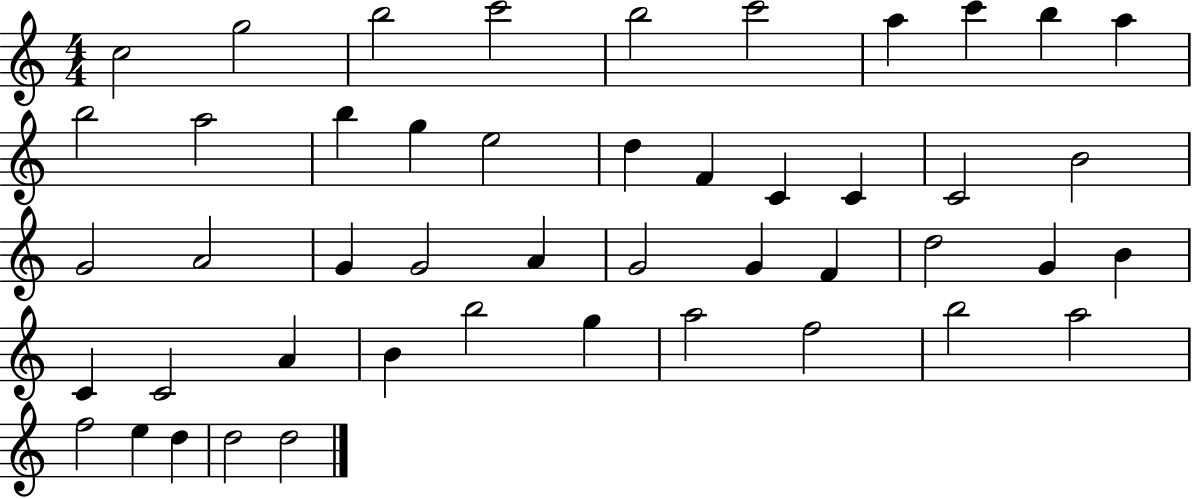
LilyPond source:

{
  \clef treble
  \numericTimeSignature
  \time 4/4
  \key c \major
  c''2 g''2 | b''2 c'''2 | b''2 c'''2 | a''4 c'''4 b''4 a''4 | \break b''2 a''2 | b''4 g''4 e''2 | d''4 f'4 c'4 c'4 | c'2 b'2 | \break g'2 a'2 | g'4 g'2 a'4 | g'2 g'4 f'4 | d''2 g'4 b'4 | \break c'4 c'2 a'4 | b'4 b''2 g''4 | a''2 f''2 | b''2 a''2 | \break f''2 e''4 d''4 | d''2 d''2 | \bar "|."
}